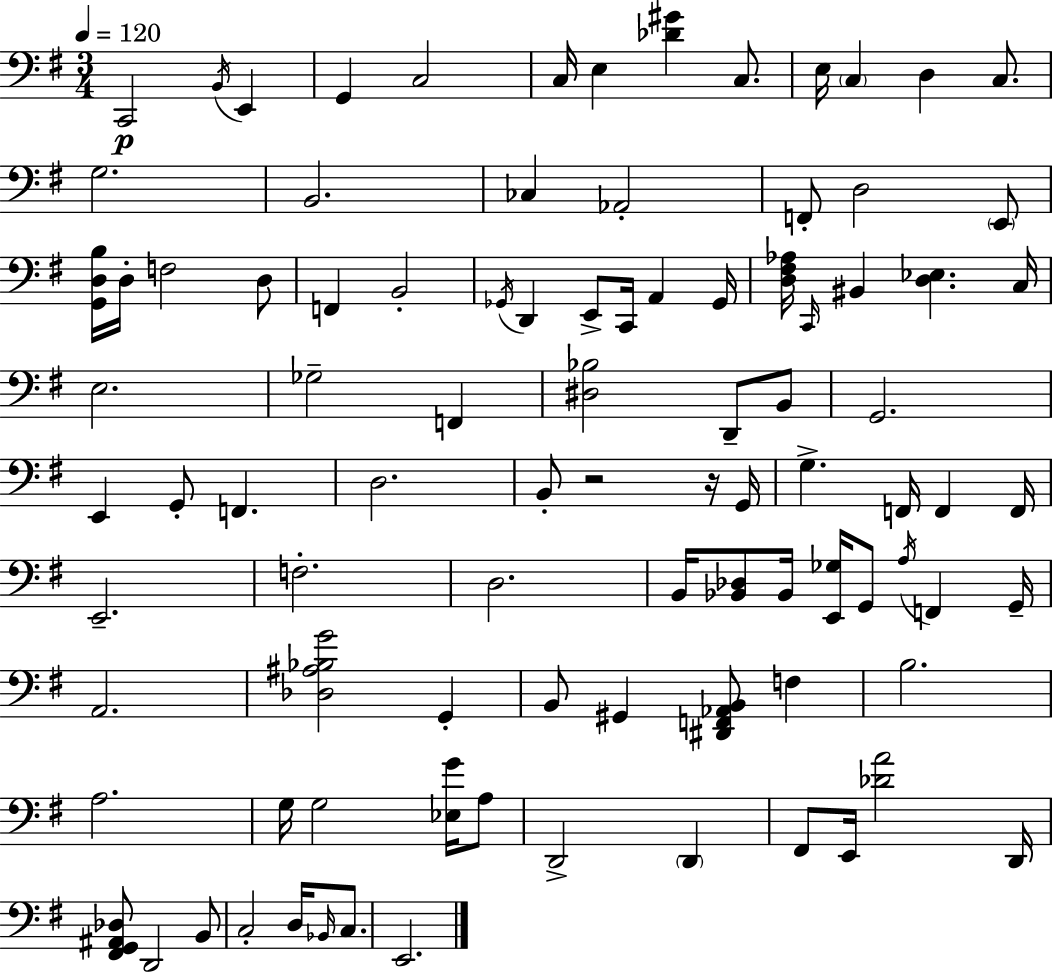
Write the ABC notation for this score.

X:1
T:
M:3/4
L:1/8
Q:1/4=120
K:Em clef=bass
!p!C,,4 {/B,,/2} E,,2 | G,,2 C,4 | C,/2 E,2 [_D^G]2 C,3/2 | E,/2 C,2 D,2 C,3/2 |
G,6 | B,,6 | _C,2 ._A,,4 | .=F,, D,4 E,, |
[G,,D,B,]/2 .D,/2 =F,4 D, | =F,,2 .B,,4 | {/_G,,/2} D,,2 !accent!E,, C,,/2 A,,2 _G,,/2 | [D,F,_A,]/2 {C,,/2} ^B,,2 [D,_E,]3 C,/2 |
E,6 | !tenuto!_G,4 =F,,2 | [^D,_B,]4 !tenuto!=D,, =B,, | G,,6 |
E,,2 .G,, =F,,3 | D,6 | .B,, z4 z/2 G,,/2 | !accent!G,3 =F,,/2 =F,,2 =F,,/2 |
!tenuto!E,,6 | .=F,6 | D,6 | B,,/2 [_B,,_D,] _B,,/2 [E,,_G,]/2 =G,, {/A,/2} =F,,2 !tenuto!=G,,/2 |
A,,6 | [_D,^A,_B,G]4 .G,,2 | B,, ^G,,2 [^D,,=F,,_A,,B,,] =F,2 | B,6 |
A,6 | G,/2 G,4 [_E,G]/2 A, | !accent!D,,4 D,,2 | F,, E,,/2 [_DA]4 =D,,/2 |
[F,,G,,^A,,_D,] =D,,4 B,, | .C,4 D,/2 {_B,,/2} C,3/2 | E,,6 |]